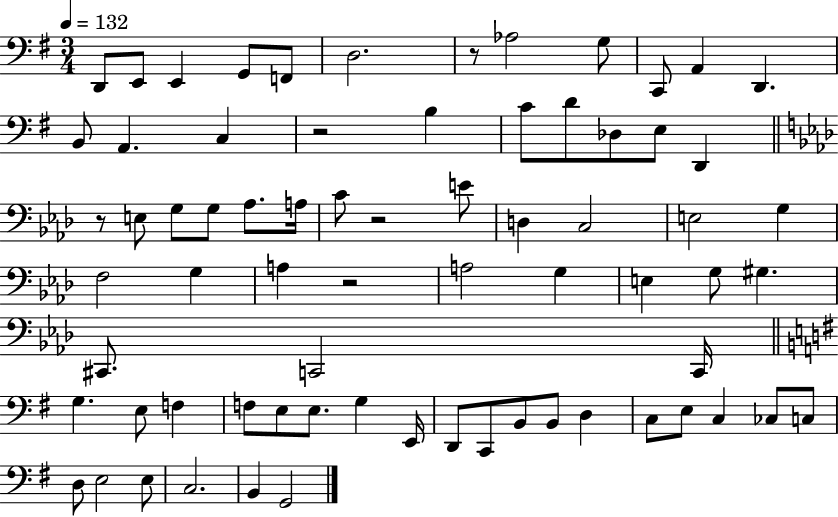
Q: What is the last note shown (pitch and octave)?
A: G2